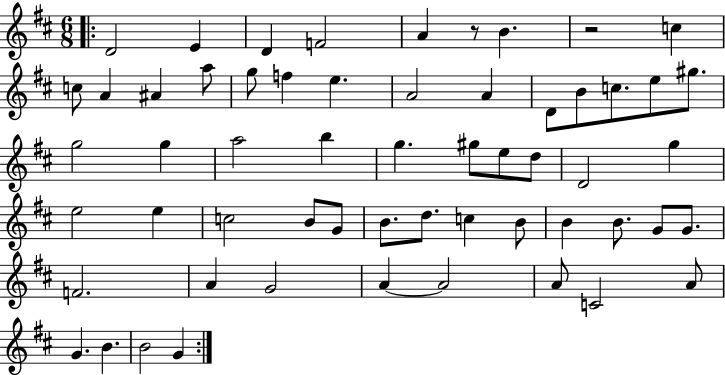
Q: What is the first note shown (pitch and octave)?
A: D4